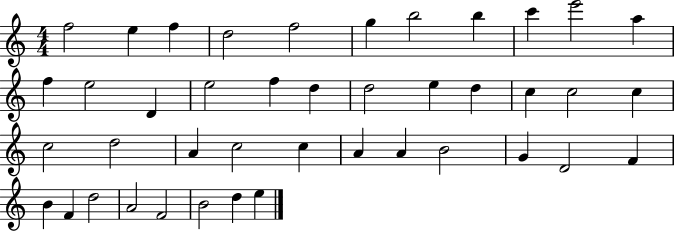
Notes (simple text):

F5/h E5/q F5/q D5/h F5/h G5/q B5/h B5/q C6/q E6/h A5/q F5/q E5/h D4/q E5/h F5/q D5/q D5/h E5/q D5/q C5/q C5/h C5/q C5/h D5/h A4/q C5/h C5/q A4/q A4/q B4/h G4/q D4/h F4/q B4/q F4/q D5/h A4/h F4/h B4/h D5/q E5/q